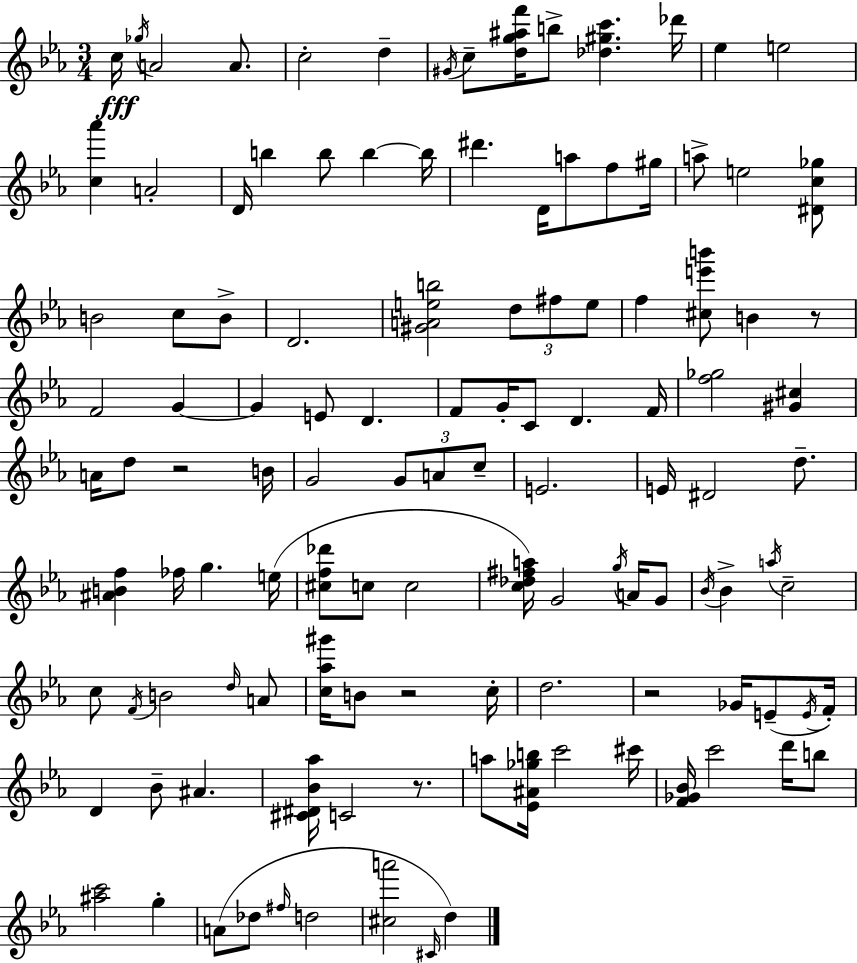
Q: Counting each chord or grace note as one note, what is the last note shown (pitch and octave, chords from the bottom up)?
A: D5